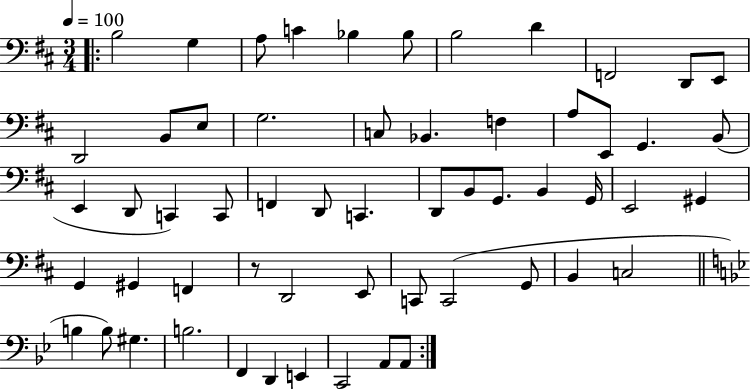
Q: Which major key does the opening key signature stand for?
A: D major